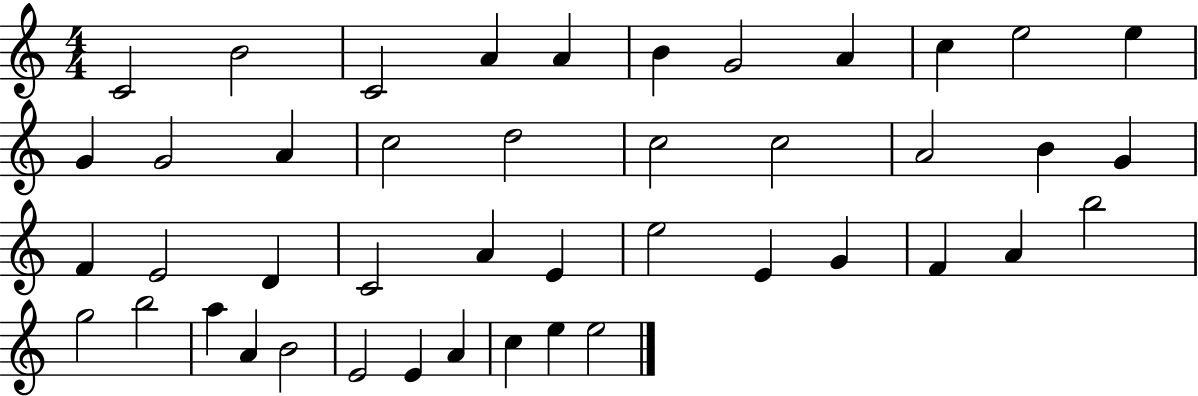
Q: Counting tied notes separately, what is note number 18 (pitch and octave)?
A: C5